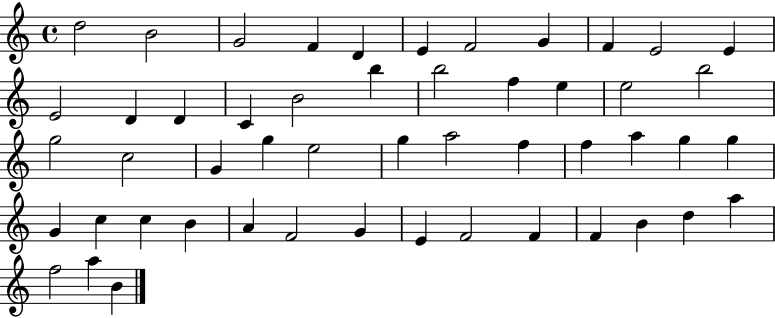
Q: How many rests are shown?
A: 0